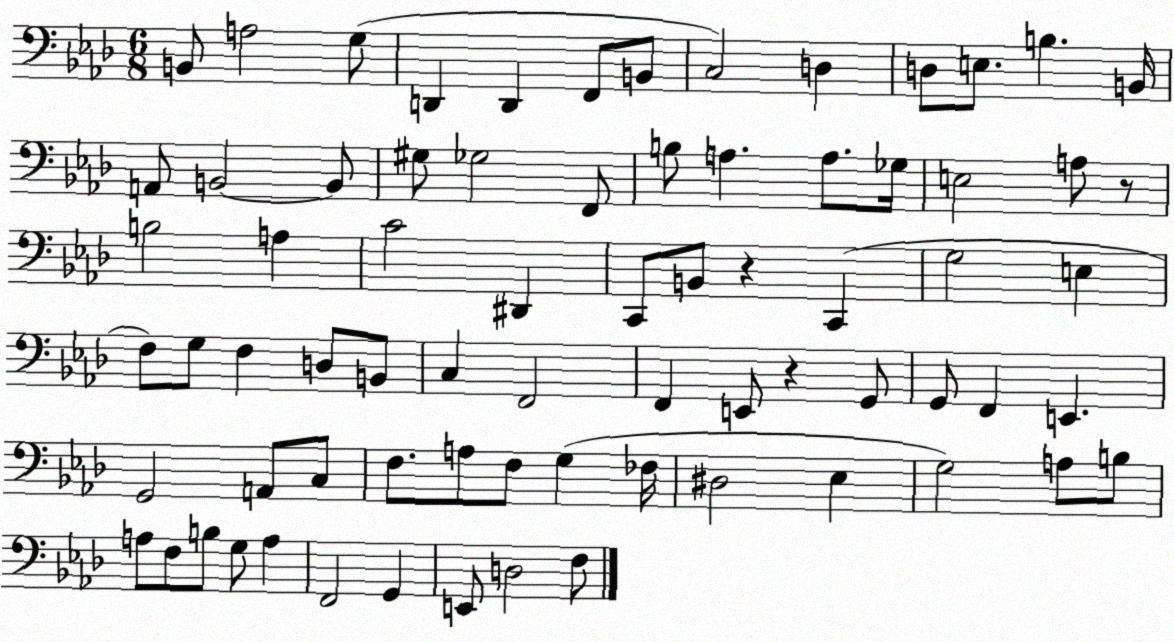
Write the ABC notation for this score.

X:1
T:
M:6/8
L:1/8
K:Ab clef=bass
=B,, =A,4 (G, | =D,,2 =D,,2 F,, =B,, | C,4) =D,2 | =D, =E,3/2 =B,3 =B,,/2 |
=A,, =B,,4- =B,, | ^G, _G,4 F,, | =B, =A,3 =A,3/2 _G,/2 | =E,4 =A, z |
=B,4 =A,2 | C4 ^D,,2 | C,, =B,, z2 (C,,2 | G,4 =E,2 |
F,) G, F,2 =D, =B,, | C,2 F,,4 | F,,2 =E,, z2 G,, | G,, F,,2 =E,,3 |
G,,4 =A,, C, | F,3/2 =A, F, (G,2 _F,/2 | ^D,4 E,2 | G,4) =A, =B, |
=A, F, =B, G, =A,2 | F,,4 G,,2 | =E,, =D,4 F, |]